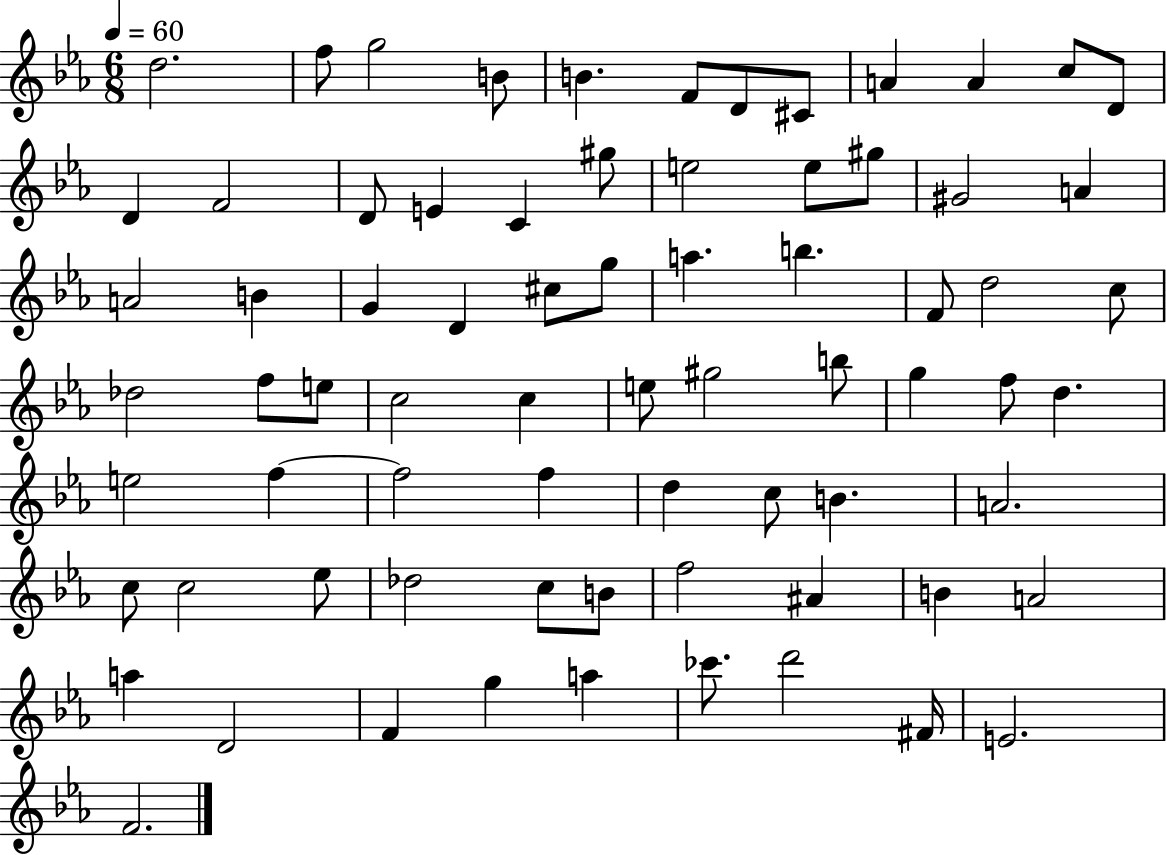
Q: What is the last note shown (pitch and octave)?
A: F4